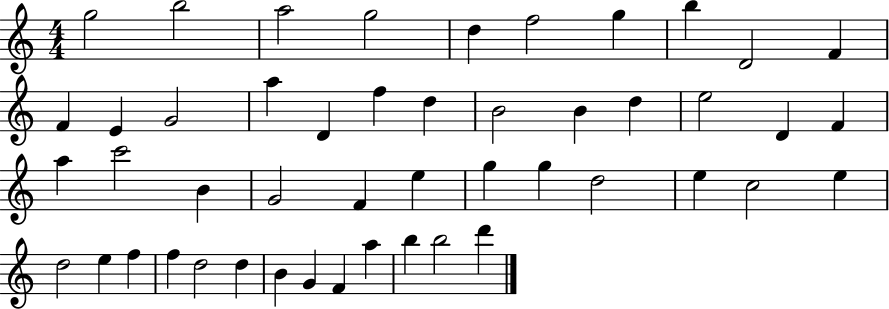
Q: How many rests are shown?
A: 0